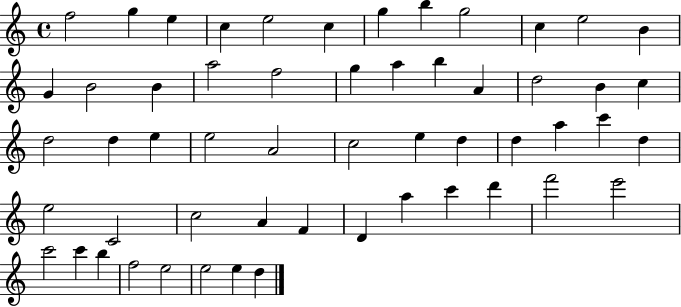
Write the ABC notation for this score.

X:1
T:
M:C
L:1/8
K:C
f4 g2 e2 | c2 e4 c2 | g2 b2 g4 | c2 e4 B2 |
G2 B4 B2 | a4 f4 | g2 a2 b2 A2 | d4 B2 c2 |
d4 d2 e2 | e4 A4 | c4 e2 d2 | d2 a2 c'2 d2 |
e4 C4 | c4 A2 F2 | D2 a2 c'2 d'2 | f'4 e'4 |
c'4 c'2 b2 | f4 e4 | e4 e2 d2 |]